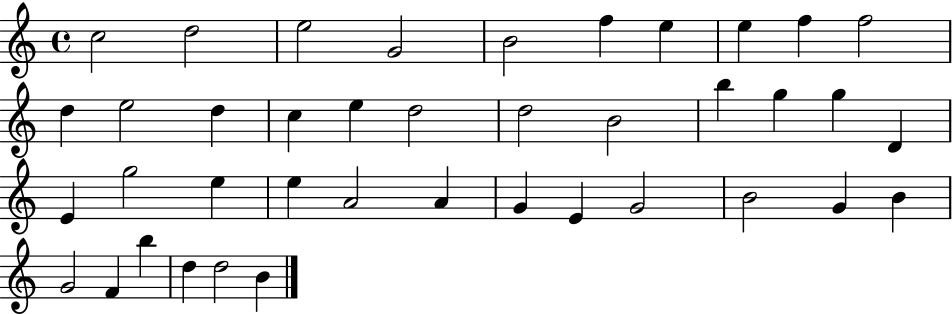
C5/h D5/h E5/h G4/h B4/h F5/q E5/q E5/q F5/q F5/h D5/q E5/h D5/q C5/q E5/q D5/h D5/h B4/h B5/q G5/q G5/q D4/q E4/q G5/h E5/q E5/q A4/h A4/q G4/q E4/q G4/h B4/h G4/q B4/q G4/h F4/q B5/q D5/q D5/h B4/q